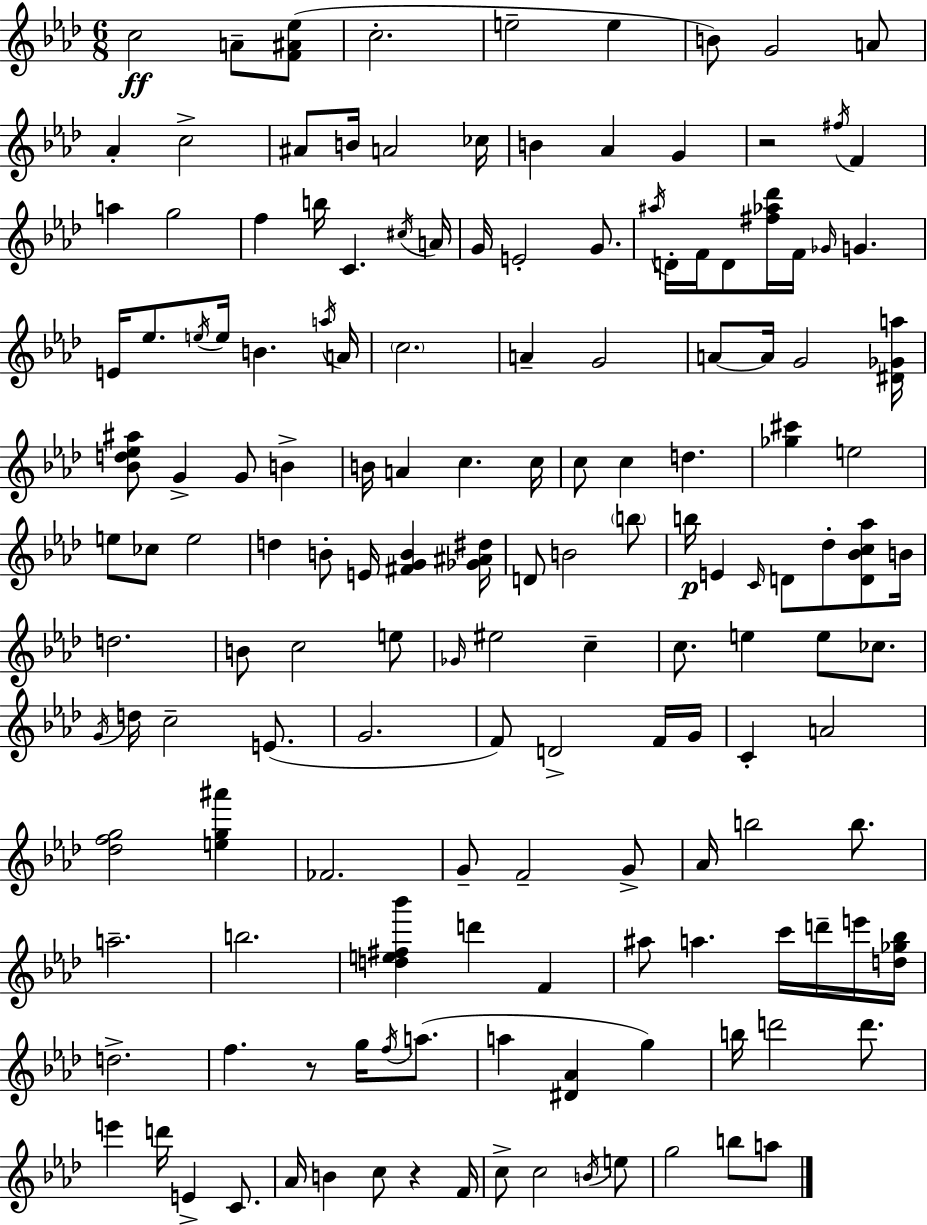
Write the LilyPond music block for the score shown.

{
  \clef treble
  \numericTimeSignature
  \time 6/8
  \key aes \major
  c''2\ff a'8-- <f' ais' ees''>8( | c''2.-. | e''2-- e''4 | b'8) g'2 a'8 | \break aes'4-. c''2-> | ais'8 b'16 a'2 ces''16 | b'4 aes'4 g'4 | r2 \acciaccatura { fis''16 } f'4 | \break a''4 g''2 | f''4 b''16 c'4. \acciaccatura { cis''16 } a'16 | g'16 e'2-. g'8. | \acciaccatura { ais''16 } d'16-. f'16 d'8 <fis'' aes'' des'''>16 f'16 \grace { ges'16 } g'4. | \break e'16 ees''8. \acciaccatura { e''16 } e''16 b'4. \acciaccatura { a''16 } a'16 | \parenthesize c''2. | a'4-- g'2 | a'8~ a'16 g'2 <dis' ges' a''>16 | \break <bes' d'' ees'' ais''>8 g'4-> g'8 b'4-> | b'16 a'4 c''4. c''16 | c''8 c''4 d''4. | <ges'' cis'''>4 e''2 | \break e''8 ces''8 e''2 | d''4 b'8-. e'16 <fis' g' b'>4 <ges' ais' dis''>16 | d'8 b'2 \parenthesize b''8 | b''16\p e'4 \grace { c'16 } d'8 des''8-. <d' bes' c'' aes''>8 b'16 | \break d''2. | b'8 c''2 e''8 | \grace { ges'16 } eis''2 c''4-- | c''8. e''4 e''8 ces''8. | \break \acciaccatura { g'16 } d''16 c''2-- e'8.( | g'2. | f'8) d'2-> f'16 g'16 | c'4-. a'2 | \break <des'' f'' g''>2 <e'' g'' ais'''>4 | fes'2. | g'8-- f'2-- g'8-> | aes'16 b''2 b''8. | \break a''2.-- | b''2. | <d'' e'' fis'' bes'''>4 d'''4 f'4 | ais''8 a''4. c'''16 d'''16-- e'''16 <d'' ges'' bes''>16 | \break d''2.-> | f''4. r8 g''16 \acciaccatura { f''16 } a''8.( | a''4 <dis' aes'>4 g''4) | b''16 d'''2 d'''8. | \break e'''4 d'''16 e'4-> c'8. | aes'16 b'4 c''8 r4 f'16 | c''8-> c''2 \acciaccatura { b'16 } e''8 | g''2 b''8 a''8 | \break \bar "|."
}